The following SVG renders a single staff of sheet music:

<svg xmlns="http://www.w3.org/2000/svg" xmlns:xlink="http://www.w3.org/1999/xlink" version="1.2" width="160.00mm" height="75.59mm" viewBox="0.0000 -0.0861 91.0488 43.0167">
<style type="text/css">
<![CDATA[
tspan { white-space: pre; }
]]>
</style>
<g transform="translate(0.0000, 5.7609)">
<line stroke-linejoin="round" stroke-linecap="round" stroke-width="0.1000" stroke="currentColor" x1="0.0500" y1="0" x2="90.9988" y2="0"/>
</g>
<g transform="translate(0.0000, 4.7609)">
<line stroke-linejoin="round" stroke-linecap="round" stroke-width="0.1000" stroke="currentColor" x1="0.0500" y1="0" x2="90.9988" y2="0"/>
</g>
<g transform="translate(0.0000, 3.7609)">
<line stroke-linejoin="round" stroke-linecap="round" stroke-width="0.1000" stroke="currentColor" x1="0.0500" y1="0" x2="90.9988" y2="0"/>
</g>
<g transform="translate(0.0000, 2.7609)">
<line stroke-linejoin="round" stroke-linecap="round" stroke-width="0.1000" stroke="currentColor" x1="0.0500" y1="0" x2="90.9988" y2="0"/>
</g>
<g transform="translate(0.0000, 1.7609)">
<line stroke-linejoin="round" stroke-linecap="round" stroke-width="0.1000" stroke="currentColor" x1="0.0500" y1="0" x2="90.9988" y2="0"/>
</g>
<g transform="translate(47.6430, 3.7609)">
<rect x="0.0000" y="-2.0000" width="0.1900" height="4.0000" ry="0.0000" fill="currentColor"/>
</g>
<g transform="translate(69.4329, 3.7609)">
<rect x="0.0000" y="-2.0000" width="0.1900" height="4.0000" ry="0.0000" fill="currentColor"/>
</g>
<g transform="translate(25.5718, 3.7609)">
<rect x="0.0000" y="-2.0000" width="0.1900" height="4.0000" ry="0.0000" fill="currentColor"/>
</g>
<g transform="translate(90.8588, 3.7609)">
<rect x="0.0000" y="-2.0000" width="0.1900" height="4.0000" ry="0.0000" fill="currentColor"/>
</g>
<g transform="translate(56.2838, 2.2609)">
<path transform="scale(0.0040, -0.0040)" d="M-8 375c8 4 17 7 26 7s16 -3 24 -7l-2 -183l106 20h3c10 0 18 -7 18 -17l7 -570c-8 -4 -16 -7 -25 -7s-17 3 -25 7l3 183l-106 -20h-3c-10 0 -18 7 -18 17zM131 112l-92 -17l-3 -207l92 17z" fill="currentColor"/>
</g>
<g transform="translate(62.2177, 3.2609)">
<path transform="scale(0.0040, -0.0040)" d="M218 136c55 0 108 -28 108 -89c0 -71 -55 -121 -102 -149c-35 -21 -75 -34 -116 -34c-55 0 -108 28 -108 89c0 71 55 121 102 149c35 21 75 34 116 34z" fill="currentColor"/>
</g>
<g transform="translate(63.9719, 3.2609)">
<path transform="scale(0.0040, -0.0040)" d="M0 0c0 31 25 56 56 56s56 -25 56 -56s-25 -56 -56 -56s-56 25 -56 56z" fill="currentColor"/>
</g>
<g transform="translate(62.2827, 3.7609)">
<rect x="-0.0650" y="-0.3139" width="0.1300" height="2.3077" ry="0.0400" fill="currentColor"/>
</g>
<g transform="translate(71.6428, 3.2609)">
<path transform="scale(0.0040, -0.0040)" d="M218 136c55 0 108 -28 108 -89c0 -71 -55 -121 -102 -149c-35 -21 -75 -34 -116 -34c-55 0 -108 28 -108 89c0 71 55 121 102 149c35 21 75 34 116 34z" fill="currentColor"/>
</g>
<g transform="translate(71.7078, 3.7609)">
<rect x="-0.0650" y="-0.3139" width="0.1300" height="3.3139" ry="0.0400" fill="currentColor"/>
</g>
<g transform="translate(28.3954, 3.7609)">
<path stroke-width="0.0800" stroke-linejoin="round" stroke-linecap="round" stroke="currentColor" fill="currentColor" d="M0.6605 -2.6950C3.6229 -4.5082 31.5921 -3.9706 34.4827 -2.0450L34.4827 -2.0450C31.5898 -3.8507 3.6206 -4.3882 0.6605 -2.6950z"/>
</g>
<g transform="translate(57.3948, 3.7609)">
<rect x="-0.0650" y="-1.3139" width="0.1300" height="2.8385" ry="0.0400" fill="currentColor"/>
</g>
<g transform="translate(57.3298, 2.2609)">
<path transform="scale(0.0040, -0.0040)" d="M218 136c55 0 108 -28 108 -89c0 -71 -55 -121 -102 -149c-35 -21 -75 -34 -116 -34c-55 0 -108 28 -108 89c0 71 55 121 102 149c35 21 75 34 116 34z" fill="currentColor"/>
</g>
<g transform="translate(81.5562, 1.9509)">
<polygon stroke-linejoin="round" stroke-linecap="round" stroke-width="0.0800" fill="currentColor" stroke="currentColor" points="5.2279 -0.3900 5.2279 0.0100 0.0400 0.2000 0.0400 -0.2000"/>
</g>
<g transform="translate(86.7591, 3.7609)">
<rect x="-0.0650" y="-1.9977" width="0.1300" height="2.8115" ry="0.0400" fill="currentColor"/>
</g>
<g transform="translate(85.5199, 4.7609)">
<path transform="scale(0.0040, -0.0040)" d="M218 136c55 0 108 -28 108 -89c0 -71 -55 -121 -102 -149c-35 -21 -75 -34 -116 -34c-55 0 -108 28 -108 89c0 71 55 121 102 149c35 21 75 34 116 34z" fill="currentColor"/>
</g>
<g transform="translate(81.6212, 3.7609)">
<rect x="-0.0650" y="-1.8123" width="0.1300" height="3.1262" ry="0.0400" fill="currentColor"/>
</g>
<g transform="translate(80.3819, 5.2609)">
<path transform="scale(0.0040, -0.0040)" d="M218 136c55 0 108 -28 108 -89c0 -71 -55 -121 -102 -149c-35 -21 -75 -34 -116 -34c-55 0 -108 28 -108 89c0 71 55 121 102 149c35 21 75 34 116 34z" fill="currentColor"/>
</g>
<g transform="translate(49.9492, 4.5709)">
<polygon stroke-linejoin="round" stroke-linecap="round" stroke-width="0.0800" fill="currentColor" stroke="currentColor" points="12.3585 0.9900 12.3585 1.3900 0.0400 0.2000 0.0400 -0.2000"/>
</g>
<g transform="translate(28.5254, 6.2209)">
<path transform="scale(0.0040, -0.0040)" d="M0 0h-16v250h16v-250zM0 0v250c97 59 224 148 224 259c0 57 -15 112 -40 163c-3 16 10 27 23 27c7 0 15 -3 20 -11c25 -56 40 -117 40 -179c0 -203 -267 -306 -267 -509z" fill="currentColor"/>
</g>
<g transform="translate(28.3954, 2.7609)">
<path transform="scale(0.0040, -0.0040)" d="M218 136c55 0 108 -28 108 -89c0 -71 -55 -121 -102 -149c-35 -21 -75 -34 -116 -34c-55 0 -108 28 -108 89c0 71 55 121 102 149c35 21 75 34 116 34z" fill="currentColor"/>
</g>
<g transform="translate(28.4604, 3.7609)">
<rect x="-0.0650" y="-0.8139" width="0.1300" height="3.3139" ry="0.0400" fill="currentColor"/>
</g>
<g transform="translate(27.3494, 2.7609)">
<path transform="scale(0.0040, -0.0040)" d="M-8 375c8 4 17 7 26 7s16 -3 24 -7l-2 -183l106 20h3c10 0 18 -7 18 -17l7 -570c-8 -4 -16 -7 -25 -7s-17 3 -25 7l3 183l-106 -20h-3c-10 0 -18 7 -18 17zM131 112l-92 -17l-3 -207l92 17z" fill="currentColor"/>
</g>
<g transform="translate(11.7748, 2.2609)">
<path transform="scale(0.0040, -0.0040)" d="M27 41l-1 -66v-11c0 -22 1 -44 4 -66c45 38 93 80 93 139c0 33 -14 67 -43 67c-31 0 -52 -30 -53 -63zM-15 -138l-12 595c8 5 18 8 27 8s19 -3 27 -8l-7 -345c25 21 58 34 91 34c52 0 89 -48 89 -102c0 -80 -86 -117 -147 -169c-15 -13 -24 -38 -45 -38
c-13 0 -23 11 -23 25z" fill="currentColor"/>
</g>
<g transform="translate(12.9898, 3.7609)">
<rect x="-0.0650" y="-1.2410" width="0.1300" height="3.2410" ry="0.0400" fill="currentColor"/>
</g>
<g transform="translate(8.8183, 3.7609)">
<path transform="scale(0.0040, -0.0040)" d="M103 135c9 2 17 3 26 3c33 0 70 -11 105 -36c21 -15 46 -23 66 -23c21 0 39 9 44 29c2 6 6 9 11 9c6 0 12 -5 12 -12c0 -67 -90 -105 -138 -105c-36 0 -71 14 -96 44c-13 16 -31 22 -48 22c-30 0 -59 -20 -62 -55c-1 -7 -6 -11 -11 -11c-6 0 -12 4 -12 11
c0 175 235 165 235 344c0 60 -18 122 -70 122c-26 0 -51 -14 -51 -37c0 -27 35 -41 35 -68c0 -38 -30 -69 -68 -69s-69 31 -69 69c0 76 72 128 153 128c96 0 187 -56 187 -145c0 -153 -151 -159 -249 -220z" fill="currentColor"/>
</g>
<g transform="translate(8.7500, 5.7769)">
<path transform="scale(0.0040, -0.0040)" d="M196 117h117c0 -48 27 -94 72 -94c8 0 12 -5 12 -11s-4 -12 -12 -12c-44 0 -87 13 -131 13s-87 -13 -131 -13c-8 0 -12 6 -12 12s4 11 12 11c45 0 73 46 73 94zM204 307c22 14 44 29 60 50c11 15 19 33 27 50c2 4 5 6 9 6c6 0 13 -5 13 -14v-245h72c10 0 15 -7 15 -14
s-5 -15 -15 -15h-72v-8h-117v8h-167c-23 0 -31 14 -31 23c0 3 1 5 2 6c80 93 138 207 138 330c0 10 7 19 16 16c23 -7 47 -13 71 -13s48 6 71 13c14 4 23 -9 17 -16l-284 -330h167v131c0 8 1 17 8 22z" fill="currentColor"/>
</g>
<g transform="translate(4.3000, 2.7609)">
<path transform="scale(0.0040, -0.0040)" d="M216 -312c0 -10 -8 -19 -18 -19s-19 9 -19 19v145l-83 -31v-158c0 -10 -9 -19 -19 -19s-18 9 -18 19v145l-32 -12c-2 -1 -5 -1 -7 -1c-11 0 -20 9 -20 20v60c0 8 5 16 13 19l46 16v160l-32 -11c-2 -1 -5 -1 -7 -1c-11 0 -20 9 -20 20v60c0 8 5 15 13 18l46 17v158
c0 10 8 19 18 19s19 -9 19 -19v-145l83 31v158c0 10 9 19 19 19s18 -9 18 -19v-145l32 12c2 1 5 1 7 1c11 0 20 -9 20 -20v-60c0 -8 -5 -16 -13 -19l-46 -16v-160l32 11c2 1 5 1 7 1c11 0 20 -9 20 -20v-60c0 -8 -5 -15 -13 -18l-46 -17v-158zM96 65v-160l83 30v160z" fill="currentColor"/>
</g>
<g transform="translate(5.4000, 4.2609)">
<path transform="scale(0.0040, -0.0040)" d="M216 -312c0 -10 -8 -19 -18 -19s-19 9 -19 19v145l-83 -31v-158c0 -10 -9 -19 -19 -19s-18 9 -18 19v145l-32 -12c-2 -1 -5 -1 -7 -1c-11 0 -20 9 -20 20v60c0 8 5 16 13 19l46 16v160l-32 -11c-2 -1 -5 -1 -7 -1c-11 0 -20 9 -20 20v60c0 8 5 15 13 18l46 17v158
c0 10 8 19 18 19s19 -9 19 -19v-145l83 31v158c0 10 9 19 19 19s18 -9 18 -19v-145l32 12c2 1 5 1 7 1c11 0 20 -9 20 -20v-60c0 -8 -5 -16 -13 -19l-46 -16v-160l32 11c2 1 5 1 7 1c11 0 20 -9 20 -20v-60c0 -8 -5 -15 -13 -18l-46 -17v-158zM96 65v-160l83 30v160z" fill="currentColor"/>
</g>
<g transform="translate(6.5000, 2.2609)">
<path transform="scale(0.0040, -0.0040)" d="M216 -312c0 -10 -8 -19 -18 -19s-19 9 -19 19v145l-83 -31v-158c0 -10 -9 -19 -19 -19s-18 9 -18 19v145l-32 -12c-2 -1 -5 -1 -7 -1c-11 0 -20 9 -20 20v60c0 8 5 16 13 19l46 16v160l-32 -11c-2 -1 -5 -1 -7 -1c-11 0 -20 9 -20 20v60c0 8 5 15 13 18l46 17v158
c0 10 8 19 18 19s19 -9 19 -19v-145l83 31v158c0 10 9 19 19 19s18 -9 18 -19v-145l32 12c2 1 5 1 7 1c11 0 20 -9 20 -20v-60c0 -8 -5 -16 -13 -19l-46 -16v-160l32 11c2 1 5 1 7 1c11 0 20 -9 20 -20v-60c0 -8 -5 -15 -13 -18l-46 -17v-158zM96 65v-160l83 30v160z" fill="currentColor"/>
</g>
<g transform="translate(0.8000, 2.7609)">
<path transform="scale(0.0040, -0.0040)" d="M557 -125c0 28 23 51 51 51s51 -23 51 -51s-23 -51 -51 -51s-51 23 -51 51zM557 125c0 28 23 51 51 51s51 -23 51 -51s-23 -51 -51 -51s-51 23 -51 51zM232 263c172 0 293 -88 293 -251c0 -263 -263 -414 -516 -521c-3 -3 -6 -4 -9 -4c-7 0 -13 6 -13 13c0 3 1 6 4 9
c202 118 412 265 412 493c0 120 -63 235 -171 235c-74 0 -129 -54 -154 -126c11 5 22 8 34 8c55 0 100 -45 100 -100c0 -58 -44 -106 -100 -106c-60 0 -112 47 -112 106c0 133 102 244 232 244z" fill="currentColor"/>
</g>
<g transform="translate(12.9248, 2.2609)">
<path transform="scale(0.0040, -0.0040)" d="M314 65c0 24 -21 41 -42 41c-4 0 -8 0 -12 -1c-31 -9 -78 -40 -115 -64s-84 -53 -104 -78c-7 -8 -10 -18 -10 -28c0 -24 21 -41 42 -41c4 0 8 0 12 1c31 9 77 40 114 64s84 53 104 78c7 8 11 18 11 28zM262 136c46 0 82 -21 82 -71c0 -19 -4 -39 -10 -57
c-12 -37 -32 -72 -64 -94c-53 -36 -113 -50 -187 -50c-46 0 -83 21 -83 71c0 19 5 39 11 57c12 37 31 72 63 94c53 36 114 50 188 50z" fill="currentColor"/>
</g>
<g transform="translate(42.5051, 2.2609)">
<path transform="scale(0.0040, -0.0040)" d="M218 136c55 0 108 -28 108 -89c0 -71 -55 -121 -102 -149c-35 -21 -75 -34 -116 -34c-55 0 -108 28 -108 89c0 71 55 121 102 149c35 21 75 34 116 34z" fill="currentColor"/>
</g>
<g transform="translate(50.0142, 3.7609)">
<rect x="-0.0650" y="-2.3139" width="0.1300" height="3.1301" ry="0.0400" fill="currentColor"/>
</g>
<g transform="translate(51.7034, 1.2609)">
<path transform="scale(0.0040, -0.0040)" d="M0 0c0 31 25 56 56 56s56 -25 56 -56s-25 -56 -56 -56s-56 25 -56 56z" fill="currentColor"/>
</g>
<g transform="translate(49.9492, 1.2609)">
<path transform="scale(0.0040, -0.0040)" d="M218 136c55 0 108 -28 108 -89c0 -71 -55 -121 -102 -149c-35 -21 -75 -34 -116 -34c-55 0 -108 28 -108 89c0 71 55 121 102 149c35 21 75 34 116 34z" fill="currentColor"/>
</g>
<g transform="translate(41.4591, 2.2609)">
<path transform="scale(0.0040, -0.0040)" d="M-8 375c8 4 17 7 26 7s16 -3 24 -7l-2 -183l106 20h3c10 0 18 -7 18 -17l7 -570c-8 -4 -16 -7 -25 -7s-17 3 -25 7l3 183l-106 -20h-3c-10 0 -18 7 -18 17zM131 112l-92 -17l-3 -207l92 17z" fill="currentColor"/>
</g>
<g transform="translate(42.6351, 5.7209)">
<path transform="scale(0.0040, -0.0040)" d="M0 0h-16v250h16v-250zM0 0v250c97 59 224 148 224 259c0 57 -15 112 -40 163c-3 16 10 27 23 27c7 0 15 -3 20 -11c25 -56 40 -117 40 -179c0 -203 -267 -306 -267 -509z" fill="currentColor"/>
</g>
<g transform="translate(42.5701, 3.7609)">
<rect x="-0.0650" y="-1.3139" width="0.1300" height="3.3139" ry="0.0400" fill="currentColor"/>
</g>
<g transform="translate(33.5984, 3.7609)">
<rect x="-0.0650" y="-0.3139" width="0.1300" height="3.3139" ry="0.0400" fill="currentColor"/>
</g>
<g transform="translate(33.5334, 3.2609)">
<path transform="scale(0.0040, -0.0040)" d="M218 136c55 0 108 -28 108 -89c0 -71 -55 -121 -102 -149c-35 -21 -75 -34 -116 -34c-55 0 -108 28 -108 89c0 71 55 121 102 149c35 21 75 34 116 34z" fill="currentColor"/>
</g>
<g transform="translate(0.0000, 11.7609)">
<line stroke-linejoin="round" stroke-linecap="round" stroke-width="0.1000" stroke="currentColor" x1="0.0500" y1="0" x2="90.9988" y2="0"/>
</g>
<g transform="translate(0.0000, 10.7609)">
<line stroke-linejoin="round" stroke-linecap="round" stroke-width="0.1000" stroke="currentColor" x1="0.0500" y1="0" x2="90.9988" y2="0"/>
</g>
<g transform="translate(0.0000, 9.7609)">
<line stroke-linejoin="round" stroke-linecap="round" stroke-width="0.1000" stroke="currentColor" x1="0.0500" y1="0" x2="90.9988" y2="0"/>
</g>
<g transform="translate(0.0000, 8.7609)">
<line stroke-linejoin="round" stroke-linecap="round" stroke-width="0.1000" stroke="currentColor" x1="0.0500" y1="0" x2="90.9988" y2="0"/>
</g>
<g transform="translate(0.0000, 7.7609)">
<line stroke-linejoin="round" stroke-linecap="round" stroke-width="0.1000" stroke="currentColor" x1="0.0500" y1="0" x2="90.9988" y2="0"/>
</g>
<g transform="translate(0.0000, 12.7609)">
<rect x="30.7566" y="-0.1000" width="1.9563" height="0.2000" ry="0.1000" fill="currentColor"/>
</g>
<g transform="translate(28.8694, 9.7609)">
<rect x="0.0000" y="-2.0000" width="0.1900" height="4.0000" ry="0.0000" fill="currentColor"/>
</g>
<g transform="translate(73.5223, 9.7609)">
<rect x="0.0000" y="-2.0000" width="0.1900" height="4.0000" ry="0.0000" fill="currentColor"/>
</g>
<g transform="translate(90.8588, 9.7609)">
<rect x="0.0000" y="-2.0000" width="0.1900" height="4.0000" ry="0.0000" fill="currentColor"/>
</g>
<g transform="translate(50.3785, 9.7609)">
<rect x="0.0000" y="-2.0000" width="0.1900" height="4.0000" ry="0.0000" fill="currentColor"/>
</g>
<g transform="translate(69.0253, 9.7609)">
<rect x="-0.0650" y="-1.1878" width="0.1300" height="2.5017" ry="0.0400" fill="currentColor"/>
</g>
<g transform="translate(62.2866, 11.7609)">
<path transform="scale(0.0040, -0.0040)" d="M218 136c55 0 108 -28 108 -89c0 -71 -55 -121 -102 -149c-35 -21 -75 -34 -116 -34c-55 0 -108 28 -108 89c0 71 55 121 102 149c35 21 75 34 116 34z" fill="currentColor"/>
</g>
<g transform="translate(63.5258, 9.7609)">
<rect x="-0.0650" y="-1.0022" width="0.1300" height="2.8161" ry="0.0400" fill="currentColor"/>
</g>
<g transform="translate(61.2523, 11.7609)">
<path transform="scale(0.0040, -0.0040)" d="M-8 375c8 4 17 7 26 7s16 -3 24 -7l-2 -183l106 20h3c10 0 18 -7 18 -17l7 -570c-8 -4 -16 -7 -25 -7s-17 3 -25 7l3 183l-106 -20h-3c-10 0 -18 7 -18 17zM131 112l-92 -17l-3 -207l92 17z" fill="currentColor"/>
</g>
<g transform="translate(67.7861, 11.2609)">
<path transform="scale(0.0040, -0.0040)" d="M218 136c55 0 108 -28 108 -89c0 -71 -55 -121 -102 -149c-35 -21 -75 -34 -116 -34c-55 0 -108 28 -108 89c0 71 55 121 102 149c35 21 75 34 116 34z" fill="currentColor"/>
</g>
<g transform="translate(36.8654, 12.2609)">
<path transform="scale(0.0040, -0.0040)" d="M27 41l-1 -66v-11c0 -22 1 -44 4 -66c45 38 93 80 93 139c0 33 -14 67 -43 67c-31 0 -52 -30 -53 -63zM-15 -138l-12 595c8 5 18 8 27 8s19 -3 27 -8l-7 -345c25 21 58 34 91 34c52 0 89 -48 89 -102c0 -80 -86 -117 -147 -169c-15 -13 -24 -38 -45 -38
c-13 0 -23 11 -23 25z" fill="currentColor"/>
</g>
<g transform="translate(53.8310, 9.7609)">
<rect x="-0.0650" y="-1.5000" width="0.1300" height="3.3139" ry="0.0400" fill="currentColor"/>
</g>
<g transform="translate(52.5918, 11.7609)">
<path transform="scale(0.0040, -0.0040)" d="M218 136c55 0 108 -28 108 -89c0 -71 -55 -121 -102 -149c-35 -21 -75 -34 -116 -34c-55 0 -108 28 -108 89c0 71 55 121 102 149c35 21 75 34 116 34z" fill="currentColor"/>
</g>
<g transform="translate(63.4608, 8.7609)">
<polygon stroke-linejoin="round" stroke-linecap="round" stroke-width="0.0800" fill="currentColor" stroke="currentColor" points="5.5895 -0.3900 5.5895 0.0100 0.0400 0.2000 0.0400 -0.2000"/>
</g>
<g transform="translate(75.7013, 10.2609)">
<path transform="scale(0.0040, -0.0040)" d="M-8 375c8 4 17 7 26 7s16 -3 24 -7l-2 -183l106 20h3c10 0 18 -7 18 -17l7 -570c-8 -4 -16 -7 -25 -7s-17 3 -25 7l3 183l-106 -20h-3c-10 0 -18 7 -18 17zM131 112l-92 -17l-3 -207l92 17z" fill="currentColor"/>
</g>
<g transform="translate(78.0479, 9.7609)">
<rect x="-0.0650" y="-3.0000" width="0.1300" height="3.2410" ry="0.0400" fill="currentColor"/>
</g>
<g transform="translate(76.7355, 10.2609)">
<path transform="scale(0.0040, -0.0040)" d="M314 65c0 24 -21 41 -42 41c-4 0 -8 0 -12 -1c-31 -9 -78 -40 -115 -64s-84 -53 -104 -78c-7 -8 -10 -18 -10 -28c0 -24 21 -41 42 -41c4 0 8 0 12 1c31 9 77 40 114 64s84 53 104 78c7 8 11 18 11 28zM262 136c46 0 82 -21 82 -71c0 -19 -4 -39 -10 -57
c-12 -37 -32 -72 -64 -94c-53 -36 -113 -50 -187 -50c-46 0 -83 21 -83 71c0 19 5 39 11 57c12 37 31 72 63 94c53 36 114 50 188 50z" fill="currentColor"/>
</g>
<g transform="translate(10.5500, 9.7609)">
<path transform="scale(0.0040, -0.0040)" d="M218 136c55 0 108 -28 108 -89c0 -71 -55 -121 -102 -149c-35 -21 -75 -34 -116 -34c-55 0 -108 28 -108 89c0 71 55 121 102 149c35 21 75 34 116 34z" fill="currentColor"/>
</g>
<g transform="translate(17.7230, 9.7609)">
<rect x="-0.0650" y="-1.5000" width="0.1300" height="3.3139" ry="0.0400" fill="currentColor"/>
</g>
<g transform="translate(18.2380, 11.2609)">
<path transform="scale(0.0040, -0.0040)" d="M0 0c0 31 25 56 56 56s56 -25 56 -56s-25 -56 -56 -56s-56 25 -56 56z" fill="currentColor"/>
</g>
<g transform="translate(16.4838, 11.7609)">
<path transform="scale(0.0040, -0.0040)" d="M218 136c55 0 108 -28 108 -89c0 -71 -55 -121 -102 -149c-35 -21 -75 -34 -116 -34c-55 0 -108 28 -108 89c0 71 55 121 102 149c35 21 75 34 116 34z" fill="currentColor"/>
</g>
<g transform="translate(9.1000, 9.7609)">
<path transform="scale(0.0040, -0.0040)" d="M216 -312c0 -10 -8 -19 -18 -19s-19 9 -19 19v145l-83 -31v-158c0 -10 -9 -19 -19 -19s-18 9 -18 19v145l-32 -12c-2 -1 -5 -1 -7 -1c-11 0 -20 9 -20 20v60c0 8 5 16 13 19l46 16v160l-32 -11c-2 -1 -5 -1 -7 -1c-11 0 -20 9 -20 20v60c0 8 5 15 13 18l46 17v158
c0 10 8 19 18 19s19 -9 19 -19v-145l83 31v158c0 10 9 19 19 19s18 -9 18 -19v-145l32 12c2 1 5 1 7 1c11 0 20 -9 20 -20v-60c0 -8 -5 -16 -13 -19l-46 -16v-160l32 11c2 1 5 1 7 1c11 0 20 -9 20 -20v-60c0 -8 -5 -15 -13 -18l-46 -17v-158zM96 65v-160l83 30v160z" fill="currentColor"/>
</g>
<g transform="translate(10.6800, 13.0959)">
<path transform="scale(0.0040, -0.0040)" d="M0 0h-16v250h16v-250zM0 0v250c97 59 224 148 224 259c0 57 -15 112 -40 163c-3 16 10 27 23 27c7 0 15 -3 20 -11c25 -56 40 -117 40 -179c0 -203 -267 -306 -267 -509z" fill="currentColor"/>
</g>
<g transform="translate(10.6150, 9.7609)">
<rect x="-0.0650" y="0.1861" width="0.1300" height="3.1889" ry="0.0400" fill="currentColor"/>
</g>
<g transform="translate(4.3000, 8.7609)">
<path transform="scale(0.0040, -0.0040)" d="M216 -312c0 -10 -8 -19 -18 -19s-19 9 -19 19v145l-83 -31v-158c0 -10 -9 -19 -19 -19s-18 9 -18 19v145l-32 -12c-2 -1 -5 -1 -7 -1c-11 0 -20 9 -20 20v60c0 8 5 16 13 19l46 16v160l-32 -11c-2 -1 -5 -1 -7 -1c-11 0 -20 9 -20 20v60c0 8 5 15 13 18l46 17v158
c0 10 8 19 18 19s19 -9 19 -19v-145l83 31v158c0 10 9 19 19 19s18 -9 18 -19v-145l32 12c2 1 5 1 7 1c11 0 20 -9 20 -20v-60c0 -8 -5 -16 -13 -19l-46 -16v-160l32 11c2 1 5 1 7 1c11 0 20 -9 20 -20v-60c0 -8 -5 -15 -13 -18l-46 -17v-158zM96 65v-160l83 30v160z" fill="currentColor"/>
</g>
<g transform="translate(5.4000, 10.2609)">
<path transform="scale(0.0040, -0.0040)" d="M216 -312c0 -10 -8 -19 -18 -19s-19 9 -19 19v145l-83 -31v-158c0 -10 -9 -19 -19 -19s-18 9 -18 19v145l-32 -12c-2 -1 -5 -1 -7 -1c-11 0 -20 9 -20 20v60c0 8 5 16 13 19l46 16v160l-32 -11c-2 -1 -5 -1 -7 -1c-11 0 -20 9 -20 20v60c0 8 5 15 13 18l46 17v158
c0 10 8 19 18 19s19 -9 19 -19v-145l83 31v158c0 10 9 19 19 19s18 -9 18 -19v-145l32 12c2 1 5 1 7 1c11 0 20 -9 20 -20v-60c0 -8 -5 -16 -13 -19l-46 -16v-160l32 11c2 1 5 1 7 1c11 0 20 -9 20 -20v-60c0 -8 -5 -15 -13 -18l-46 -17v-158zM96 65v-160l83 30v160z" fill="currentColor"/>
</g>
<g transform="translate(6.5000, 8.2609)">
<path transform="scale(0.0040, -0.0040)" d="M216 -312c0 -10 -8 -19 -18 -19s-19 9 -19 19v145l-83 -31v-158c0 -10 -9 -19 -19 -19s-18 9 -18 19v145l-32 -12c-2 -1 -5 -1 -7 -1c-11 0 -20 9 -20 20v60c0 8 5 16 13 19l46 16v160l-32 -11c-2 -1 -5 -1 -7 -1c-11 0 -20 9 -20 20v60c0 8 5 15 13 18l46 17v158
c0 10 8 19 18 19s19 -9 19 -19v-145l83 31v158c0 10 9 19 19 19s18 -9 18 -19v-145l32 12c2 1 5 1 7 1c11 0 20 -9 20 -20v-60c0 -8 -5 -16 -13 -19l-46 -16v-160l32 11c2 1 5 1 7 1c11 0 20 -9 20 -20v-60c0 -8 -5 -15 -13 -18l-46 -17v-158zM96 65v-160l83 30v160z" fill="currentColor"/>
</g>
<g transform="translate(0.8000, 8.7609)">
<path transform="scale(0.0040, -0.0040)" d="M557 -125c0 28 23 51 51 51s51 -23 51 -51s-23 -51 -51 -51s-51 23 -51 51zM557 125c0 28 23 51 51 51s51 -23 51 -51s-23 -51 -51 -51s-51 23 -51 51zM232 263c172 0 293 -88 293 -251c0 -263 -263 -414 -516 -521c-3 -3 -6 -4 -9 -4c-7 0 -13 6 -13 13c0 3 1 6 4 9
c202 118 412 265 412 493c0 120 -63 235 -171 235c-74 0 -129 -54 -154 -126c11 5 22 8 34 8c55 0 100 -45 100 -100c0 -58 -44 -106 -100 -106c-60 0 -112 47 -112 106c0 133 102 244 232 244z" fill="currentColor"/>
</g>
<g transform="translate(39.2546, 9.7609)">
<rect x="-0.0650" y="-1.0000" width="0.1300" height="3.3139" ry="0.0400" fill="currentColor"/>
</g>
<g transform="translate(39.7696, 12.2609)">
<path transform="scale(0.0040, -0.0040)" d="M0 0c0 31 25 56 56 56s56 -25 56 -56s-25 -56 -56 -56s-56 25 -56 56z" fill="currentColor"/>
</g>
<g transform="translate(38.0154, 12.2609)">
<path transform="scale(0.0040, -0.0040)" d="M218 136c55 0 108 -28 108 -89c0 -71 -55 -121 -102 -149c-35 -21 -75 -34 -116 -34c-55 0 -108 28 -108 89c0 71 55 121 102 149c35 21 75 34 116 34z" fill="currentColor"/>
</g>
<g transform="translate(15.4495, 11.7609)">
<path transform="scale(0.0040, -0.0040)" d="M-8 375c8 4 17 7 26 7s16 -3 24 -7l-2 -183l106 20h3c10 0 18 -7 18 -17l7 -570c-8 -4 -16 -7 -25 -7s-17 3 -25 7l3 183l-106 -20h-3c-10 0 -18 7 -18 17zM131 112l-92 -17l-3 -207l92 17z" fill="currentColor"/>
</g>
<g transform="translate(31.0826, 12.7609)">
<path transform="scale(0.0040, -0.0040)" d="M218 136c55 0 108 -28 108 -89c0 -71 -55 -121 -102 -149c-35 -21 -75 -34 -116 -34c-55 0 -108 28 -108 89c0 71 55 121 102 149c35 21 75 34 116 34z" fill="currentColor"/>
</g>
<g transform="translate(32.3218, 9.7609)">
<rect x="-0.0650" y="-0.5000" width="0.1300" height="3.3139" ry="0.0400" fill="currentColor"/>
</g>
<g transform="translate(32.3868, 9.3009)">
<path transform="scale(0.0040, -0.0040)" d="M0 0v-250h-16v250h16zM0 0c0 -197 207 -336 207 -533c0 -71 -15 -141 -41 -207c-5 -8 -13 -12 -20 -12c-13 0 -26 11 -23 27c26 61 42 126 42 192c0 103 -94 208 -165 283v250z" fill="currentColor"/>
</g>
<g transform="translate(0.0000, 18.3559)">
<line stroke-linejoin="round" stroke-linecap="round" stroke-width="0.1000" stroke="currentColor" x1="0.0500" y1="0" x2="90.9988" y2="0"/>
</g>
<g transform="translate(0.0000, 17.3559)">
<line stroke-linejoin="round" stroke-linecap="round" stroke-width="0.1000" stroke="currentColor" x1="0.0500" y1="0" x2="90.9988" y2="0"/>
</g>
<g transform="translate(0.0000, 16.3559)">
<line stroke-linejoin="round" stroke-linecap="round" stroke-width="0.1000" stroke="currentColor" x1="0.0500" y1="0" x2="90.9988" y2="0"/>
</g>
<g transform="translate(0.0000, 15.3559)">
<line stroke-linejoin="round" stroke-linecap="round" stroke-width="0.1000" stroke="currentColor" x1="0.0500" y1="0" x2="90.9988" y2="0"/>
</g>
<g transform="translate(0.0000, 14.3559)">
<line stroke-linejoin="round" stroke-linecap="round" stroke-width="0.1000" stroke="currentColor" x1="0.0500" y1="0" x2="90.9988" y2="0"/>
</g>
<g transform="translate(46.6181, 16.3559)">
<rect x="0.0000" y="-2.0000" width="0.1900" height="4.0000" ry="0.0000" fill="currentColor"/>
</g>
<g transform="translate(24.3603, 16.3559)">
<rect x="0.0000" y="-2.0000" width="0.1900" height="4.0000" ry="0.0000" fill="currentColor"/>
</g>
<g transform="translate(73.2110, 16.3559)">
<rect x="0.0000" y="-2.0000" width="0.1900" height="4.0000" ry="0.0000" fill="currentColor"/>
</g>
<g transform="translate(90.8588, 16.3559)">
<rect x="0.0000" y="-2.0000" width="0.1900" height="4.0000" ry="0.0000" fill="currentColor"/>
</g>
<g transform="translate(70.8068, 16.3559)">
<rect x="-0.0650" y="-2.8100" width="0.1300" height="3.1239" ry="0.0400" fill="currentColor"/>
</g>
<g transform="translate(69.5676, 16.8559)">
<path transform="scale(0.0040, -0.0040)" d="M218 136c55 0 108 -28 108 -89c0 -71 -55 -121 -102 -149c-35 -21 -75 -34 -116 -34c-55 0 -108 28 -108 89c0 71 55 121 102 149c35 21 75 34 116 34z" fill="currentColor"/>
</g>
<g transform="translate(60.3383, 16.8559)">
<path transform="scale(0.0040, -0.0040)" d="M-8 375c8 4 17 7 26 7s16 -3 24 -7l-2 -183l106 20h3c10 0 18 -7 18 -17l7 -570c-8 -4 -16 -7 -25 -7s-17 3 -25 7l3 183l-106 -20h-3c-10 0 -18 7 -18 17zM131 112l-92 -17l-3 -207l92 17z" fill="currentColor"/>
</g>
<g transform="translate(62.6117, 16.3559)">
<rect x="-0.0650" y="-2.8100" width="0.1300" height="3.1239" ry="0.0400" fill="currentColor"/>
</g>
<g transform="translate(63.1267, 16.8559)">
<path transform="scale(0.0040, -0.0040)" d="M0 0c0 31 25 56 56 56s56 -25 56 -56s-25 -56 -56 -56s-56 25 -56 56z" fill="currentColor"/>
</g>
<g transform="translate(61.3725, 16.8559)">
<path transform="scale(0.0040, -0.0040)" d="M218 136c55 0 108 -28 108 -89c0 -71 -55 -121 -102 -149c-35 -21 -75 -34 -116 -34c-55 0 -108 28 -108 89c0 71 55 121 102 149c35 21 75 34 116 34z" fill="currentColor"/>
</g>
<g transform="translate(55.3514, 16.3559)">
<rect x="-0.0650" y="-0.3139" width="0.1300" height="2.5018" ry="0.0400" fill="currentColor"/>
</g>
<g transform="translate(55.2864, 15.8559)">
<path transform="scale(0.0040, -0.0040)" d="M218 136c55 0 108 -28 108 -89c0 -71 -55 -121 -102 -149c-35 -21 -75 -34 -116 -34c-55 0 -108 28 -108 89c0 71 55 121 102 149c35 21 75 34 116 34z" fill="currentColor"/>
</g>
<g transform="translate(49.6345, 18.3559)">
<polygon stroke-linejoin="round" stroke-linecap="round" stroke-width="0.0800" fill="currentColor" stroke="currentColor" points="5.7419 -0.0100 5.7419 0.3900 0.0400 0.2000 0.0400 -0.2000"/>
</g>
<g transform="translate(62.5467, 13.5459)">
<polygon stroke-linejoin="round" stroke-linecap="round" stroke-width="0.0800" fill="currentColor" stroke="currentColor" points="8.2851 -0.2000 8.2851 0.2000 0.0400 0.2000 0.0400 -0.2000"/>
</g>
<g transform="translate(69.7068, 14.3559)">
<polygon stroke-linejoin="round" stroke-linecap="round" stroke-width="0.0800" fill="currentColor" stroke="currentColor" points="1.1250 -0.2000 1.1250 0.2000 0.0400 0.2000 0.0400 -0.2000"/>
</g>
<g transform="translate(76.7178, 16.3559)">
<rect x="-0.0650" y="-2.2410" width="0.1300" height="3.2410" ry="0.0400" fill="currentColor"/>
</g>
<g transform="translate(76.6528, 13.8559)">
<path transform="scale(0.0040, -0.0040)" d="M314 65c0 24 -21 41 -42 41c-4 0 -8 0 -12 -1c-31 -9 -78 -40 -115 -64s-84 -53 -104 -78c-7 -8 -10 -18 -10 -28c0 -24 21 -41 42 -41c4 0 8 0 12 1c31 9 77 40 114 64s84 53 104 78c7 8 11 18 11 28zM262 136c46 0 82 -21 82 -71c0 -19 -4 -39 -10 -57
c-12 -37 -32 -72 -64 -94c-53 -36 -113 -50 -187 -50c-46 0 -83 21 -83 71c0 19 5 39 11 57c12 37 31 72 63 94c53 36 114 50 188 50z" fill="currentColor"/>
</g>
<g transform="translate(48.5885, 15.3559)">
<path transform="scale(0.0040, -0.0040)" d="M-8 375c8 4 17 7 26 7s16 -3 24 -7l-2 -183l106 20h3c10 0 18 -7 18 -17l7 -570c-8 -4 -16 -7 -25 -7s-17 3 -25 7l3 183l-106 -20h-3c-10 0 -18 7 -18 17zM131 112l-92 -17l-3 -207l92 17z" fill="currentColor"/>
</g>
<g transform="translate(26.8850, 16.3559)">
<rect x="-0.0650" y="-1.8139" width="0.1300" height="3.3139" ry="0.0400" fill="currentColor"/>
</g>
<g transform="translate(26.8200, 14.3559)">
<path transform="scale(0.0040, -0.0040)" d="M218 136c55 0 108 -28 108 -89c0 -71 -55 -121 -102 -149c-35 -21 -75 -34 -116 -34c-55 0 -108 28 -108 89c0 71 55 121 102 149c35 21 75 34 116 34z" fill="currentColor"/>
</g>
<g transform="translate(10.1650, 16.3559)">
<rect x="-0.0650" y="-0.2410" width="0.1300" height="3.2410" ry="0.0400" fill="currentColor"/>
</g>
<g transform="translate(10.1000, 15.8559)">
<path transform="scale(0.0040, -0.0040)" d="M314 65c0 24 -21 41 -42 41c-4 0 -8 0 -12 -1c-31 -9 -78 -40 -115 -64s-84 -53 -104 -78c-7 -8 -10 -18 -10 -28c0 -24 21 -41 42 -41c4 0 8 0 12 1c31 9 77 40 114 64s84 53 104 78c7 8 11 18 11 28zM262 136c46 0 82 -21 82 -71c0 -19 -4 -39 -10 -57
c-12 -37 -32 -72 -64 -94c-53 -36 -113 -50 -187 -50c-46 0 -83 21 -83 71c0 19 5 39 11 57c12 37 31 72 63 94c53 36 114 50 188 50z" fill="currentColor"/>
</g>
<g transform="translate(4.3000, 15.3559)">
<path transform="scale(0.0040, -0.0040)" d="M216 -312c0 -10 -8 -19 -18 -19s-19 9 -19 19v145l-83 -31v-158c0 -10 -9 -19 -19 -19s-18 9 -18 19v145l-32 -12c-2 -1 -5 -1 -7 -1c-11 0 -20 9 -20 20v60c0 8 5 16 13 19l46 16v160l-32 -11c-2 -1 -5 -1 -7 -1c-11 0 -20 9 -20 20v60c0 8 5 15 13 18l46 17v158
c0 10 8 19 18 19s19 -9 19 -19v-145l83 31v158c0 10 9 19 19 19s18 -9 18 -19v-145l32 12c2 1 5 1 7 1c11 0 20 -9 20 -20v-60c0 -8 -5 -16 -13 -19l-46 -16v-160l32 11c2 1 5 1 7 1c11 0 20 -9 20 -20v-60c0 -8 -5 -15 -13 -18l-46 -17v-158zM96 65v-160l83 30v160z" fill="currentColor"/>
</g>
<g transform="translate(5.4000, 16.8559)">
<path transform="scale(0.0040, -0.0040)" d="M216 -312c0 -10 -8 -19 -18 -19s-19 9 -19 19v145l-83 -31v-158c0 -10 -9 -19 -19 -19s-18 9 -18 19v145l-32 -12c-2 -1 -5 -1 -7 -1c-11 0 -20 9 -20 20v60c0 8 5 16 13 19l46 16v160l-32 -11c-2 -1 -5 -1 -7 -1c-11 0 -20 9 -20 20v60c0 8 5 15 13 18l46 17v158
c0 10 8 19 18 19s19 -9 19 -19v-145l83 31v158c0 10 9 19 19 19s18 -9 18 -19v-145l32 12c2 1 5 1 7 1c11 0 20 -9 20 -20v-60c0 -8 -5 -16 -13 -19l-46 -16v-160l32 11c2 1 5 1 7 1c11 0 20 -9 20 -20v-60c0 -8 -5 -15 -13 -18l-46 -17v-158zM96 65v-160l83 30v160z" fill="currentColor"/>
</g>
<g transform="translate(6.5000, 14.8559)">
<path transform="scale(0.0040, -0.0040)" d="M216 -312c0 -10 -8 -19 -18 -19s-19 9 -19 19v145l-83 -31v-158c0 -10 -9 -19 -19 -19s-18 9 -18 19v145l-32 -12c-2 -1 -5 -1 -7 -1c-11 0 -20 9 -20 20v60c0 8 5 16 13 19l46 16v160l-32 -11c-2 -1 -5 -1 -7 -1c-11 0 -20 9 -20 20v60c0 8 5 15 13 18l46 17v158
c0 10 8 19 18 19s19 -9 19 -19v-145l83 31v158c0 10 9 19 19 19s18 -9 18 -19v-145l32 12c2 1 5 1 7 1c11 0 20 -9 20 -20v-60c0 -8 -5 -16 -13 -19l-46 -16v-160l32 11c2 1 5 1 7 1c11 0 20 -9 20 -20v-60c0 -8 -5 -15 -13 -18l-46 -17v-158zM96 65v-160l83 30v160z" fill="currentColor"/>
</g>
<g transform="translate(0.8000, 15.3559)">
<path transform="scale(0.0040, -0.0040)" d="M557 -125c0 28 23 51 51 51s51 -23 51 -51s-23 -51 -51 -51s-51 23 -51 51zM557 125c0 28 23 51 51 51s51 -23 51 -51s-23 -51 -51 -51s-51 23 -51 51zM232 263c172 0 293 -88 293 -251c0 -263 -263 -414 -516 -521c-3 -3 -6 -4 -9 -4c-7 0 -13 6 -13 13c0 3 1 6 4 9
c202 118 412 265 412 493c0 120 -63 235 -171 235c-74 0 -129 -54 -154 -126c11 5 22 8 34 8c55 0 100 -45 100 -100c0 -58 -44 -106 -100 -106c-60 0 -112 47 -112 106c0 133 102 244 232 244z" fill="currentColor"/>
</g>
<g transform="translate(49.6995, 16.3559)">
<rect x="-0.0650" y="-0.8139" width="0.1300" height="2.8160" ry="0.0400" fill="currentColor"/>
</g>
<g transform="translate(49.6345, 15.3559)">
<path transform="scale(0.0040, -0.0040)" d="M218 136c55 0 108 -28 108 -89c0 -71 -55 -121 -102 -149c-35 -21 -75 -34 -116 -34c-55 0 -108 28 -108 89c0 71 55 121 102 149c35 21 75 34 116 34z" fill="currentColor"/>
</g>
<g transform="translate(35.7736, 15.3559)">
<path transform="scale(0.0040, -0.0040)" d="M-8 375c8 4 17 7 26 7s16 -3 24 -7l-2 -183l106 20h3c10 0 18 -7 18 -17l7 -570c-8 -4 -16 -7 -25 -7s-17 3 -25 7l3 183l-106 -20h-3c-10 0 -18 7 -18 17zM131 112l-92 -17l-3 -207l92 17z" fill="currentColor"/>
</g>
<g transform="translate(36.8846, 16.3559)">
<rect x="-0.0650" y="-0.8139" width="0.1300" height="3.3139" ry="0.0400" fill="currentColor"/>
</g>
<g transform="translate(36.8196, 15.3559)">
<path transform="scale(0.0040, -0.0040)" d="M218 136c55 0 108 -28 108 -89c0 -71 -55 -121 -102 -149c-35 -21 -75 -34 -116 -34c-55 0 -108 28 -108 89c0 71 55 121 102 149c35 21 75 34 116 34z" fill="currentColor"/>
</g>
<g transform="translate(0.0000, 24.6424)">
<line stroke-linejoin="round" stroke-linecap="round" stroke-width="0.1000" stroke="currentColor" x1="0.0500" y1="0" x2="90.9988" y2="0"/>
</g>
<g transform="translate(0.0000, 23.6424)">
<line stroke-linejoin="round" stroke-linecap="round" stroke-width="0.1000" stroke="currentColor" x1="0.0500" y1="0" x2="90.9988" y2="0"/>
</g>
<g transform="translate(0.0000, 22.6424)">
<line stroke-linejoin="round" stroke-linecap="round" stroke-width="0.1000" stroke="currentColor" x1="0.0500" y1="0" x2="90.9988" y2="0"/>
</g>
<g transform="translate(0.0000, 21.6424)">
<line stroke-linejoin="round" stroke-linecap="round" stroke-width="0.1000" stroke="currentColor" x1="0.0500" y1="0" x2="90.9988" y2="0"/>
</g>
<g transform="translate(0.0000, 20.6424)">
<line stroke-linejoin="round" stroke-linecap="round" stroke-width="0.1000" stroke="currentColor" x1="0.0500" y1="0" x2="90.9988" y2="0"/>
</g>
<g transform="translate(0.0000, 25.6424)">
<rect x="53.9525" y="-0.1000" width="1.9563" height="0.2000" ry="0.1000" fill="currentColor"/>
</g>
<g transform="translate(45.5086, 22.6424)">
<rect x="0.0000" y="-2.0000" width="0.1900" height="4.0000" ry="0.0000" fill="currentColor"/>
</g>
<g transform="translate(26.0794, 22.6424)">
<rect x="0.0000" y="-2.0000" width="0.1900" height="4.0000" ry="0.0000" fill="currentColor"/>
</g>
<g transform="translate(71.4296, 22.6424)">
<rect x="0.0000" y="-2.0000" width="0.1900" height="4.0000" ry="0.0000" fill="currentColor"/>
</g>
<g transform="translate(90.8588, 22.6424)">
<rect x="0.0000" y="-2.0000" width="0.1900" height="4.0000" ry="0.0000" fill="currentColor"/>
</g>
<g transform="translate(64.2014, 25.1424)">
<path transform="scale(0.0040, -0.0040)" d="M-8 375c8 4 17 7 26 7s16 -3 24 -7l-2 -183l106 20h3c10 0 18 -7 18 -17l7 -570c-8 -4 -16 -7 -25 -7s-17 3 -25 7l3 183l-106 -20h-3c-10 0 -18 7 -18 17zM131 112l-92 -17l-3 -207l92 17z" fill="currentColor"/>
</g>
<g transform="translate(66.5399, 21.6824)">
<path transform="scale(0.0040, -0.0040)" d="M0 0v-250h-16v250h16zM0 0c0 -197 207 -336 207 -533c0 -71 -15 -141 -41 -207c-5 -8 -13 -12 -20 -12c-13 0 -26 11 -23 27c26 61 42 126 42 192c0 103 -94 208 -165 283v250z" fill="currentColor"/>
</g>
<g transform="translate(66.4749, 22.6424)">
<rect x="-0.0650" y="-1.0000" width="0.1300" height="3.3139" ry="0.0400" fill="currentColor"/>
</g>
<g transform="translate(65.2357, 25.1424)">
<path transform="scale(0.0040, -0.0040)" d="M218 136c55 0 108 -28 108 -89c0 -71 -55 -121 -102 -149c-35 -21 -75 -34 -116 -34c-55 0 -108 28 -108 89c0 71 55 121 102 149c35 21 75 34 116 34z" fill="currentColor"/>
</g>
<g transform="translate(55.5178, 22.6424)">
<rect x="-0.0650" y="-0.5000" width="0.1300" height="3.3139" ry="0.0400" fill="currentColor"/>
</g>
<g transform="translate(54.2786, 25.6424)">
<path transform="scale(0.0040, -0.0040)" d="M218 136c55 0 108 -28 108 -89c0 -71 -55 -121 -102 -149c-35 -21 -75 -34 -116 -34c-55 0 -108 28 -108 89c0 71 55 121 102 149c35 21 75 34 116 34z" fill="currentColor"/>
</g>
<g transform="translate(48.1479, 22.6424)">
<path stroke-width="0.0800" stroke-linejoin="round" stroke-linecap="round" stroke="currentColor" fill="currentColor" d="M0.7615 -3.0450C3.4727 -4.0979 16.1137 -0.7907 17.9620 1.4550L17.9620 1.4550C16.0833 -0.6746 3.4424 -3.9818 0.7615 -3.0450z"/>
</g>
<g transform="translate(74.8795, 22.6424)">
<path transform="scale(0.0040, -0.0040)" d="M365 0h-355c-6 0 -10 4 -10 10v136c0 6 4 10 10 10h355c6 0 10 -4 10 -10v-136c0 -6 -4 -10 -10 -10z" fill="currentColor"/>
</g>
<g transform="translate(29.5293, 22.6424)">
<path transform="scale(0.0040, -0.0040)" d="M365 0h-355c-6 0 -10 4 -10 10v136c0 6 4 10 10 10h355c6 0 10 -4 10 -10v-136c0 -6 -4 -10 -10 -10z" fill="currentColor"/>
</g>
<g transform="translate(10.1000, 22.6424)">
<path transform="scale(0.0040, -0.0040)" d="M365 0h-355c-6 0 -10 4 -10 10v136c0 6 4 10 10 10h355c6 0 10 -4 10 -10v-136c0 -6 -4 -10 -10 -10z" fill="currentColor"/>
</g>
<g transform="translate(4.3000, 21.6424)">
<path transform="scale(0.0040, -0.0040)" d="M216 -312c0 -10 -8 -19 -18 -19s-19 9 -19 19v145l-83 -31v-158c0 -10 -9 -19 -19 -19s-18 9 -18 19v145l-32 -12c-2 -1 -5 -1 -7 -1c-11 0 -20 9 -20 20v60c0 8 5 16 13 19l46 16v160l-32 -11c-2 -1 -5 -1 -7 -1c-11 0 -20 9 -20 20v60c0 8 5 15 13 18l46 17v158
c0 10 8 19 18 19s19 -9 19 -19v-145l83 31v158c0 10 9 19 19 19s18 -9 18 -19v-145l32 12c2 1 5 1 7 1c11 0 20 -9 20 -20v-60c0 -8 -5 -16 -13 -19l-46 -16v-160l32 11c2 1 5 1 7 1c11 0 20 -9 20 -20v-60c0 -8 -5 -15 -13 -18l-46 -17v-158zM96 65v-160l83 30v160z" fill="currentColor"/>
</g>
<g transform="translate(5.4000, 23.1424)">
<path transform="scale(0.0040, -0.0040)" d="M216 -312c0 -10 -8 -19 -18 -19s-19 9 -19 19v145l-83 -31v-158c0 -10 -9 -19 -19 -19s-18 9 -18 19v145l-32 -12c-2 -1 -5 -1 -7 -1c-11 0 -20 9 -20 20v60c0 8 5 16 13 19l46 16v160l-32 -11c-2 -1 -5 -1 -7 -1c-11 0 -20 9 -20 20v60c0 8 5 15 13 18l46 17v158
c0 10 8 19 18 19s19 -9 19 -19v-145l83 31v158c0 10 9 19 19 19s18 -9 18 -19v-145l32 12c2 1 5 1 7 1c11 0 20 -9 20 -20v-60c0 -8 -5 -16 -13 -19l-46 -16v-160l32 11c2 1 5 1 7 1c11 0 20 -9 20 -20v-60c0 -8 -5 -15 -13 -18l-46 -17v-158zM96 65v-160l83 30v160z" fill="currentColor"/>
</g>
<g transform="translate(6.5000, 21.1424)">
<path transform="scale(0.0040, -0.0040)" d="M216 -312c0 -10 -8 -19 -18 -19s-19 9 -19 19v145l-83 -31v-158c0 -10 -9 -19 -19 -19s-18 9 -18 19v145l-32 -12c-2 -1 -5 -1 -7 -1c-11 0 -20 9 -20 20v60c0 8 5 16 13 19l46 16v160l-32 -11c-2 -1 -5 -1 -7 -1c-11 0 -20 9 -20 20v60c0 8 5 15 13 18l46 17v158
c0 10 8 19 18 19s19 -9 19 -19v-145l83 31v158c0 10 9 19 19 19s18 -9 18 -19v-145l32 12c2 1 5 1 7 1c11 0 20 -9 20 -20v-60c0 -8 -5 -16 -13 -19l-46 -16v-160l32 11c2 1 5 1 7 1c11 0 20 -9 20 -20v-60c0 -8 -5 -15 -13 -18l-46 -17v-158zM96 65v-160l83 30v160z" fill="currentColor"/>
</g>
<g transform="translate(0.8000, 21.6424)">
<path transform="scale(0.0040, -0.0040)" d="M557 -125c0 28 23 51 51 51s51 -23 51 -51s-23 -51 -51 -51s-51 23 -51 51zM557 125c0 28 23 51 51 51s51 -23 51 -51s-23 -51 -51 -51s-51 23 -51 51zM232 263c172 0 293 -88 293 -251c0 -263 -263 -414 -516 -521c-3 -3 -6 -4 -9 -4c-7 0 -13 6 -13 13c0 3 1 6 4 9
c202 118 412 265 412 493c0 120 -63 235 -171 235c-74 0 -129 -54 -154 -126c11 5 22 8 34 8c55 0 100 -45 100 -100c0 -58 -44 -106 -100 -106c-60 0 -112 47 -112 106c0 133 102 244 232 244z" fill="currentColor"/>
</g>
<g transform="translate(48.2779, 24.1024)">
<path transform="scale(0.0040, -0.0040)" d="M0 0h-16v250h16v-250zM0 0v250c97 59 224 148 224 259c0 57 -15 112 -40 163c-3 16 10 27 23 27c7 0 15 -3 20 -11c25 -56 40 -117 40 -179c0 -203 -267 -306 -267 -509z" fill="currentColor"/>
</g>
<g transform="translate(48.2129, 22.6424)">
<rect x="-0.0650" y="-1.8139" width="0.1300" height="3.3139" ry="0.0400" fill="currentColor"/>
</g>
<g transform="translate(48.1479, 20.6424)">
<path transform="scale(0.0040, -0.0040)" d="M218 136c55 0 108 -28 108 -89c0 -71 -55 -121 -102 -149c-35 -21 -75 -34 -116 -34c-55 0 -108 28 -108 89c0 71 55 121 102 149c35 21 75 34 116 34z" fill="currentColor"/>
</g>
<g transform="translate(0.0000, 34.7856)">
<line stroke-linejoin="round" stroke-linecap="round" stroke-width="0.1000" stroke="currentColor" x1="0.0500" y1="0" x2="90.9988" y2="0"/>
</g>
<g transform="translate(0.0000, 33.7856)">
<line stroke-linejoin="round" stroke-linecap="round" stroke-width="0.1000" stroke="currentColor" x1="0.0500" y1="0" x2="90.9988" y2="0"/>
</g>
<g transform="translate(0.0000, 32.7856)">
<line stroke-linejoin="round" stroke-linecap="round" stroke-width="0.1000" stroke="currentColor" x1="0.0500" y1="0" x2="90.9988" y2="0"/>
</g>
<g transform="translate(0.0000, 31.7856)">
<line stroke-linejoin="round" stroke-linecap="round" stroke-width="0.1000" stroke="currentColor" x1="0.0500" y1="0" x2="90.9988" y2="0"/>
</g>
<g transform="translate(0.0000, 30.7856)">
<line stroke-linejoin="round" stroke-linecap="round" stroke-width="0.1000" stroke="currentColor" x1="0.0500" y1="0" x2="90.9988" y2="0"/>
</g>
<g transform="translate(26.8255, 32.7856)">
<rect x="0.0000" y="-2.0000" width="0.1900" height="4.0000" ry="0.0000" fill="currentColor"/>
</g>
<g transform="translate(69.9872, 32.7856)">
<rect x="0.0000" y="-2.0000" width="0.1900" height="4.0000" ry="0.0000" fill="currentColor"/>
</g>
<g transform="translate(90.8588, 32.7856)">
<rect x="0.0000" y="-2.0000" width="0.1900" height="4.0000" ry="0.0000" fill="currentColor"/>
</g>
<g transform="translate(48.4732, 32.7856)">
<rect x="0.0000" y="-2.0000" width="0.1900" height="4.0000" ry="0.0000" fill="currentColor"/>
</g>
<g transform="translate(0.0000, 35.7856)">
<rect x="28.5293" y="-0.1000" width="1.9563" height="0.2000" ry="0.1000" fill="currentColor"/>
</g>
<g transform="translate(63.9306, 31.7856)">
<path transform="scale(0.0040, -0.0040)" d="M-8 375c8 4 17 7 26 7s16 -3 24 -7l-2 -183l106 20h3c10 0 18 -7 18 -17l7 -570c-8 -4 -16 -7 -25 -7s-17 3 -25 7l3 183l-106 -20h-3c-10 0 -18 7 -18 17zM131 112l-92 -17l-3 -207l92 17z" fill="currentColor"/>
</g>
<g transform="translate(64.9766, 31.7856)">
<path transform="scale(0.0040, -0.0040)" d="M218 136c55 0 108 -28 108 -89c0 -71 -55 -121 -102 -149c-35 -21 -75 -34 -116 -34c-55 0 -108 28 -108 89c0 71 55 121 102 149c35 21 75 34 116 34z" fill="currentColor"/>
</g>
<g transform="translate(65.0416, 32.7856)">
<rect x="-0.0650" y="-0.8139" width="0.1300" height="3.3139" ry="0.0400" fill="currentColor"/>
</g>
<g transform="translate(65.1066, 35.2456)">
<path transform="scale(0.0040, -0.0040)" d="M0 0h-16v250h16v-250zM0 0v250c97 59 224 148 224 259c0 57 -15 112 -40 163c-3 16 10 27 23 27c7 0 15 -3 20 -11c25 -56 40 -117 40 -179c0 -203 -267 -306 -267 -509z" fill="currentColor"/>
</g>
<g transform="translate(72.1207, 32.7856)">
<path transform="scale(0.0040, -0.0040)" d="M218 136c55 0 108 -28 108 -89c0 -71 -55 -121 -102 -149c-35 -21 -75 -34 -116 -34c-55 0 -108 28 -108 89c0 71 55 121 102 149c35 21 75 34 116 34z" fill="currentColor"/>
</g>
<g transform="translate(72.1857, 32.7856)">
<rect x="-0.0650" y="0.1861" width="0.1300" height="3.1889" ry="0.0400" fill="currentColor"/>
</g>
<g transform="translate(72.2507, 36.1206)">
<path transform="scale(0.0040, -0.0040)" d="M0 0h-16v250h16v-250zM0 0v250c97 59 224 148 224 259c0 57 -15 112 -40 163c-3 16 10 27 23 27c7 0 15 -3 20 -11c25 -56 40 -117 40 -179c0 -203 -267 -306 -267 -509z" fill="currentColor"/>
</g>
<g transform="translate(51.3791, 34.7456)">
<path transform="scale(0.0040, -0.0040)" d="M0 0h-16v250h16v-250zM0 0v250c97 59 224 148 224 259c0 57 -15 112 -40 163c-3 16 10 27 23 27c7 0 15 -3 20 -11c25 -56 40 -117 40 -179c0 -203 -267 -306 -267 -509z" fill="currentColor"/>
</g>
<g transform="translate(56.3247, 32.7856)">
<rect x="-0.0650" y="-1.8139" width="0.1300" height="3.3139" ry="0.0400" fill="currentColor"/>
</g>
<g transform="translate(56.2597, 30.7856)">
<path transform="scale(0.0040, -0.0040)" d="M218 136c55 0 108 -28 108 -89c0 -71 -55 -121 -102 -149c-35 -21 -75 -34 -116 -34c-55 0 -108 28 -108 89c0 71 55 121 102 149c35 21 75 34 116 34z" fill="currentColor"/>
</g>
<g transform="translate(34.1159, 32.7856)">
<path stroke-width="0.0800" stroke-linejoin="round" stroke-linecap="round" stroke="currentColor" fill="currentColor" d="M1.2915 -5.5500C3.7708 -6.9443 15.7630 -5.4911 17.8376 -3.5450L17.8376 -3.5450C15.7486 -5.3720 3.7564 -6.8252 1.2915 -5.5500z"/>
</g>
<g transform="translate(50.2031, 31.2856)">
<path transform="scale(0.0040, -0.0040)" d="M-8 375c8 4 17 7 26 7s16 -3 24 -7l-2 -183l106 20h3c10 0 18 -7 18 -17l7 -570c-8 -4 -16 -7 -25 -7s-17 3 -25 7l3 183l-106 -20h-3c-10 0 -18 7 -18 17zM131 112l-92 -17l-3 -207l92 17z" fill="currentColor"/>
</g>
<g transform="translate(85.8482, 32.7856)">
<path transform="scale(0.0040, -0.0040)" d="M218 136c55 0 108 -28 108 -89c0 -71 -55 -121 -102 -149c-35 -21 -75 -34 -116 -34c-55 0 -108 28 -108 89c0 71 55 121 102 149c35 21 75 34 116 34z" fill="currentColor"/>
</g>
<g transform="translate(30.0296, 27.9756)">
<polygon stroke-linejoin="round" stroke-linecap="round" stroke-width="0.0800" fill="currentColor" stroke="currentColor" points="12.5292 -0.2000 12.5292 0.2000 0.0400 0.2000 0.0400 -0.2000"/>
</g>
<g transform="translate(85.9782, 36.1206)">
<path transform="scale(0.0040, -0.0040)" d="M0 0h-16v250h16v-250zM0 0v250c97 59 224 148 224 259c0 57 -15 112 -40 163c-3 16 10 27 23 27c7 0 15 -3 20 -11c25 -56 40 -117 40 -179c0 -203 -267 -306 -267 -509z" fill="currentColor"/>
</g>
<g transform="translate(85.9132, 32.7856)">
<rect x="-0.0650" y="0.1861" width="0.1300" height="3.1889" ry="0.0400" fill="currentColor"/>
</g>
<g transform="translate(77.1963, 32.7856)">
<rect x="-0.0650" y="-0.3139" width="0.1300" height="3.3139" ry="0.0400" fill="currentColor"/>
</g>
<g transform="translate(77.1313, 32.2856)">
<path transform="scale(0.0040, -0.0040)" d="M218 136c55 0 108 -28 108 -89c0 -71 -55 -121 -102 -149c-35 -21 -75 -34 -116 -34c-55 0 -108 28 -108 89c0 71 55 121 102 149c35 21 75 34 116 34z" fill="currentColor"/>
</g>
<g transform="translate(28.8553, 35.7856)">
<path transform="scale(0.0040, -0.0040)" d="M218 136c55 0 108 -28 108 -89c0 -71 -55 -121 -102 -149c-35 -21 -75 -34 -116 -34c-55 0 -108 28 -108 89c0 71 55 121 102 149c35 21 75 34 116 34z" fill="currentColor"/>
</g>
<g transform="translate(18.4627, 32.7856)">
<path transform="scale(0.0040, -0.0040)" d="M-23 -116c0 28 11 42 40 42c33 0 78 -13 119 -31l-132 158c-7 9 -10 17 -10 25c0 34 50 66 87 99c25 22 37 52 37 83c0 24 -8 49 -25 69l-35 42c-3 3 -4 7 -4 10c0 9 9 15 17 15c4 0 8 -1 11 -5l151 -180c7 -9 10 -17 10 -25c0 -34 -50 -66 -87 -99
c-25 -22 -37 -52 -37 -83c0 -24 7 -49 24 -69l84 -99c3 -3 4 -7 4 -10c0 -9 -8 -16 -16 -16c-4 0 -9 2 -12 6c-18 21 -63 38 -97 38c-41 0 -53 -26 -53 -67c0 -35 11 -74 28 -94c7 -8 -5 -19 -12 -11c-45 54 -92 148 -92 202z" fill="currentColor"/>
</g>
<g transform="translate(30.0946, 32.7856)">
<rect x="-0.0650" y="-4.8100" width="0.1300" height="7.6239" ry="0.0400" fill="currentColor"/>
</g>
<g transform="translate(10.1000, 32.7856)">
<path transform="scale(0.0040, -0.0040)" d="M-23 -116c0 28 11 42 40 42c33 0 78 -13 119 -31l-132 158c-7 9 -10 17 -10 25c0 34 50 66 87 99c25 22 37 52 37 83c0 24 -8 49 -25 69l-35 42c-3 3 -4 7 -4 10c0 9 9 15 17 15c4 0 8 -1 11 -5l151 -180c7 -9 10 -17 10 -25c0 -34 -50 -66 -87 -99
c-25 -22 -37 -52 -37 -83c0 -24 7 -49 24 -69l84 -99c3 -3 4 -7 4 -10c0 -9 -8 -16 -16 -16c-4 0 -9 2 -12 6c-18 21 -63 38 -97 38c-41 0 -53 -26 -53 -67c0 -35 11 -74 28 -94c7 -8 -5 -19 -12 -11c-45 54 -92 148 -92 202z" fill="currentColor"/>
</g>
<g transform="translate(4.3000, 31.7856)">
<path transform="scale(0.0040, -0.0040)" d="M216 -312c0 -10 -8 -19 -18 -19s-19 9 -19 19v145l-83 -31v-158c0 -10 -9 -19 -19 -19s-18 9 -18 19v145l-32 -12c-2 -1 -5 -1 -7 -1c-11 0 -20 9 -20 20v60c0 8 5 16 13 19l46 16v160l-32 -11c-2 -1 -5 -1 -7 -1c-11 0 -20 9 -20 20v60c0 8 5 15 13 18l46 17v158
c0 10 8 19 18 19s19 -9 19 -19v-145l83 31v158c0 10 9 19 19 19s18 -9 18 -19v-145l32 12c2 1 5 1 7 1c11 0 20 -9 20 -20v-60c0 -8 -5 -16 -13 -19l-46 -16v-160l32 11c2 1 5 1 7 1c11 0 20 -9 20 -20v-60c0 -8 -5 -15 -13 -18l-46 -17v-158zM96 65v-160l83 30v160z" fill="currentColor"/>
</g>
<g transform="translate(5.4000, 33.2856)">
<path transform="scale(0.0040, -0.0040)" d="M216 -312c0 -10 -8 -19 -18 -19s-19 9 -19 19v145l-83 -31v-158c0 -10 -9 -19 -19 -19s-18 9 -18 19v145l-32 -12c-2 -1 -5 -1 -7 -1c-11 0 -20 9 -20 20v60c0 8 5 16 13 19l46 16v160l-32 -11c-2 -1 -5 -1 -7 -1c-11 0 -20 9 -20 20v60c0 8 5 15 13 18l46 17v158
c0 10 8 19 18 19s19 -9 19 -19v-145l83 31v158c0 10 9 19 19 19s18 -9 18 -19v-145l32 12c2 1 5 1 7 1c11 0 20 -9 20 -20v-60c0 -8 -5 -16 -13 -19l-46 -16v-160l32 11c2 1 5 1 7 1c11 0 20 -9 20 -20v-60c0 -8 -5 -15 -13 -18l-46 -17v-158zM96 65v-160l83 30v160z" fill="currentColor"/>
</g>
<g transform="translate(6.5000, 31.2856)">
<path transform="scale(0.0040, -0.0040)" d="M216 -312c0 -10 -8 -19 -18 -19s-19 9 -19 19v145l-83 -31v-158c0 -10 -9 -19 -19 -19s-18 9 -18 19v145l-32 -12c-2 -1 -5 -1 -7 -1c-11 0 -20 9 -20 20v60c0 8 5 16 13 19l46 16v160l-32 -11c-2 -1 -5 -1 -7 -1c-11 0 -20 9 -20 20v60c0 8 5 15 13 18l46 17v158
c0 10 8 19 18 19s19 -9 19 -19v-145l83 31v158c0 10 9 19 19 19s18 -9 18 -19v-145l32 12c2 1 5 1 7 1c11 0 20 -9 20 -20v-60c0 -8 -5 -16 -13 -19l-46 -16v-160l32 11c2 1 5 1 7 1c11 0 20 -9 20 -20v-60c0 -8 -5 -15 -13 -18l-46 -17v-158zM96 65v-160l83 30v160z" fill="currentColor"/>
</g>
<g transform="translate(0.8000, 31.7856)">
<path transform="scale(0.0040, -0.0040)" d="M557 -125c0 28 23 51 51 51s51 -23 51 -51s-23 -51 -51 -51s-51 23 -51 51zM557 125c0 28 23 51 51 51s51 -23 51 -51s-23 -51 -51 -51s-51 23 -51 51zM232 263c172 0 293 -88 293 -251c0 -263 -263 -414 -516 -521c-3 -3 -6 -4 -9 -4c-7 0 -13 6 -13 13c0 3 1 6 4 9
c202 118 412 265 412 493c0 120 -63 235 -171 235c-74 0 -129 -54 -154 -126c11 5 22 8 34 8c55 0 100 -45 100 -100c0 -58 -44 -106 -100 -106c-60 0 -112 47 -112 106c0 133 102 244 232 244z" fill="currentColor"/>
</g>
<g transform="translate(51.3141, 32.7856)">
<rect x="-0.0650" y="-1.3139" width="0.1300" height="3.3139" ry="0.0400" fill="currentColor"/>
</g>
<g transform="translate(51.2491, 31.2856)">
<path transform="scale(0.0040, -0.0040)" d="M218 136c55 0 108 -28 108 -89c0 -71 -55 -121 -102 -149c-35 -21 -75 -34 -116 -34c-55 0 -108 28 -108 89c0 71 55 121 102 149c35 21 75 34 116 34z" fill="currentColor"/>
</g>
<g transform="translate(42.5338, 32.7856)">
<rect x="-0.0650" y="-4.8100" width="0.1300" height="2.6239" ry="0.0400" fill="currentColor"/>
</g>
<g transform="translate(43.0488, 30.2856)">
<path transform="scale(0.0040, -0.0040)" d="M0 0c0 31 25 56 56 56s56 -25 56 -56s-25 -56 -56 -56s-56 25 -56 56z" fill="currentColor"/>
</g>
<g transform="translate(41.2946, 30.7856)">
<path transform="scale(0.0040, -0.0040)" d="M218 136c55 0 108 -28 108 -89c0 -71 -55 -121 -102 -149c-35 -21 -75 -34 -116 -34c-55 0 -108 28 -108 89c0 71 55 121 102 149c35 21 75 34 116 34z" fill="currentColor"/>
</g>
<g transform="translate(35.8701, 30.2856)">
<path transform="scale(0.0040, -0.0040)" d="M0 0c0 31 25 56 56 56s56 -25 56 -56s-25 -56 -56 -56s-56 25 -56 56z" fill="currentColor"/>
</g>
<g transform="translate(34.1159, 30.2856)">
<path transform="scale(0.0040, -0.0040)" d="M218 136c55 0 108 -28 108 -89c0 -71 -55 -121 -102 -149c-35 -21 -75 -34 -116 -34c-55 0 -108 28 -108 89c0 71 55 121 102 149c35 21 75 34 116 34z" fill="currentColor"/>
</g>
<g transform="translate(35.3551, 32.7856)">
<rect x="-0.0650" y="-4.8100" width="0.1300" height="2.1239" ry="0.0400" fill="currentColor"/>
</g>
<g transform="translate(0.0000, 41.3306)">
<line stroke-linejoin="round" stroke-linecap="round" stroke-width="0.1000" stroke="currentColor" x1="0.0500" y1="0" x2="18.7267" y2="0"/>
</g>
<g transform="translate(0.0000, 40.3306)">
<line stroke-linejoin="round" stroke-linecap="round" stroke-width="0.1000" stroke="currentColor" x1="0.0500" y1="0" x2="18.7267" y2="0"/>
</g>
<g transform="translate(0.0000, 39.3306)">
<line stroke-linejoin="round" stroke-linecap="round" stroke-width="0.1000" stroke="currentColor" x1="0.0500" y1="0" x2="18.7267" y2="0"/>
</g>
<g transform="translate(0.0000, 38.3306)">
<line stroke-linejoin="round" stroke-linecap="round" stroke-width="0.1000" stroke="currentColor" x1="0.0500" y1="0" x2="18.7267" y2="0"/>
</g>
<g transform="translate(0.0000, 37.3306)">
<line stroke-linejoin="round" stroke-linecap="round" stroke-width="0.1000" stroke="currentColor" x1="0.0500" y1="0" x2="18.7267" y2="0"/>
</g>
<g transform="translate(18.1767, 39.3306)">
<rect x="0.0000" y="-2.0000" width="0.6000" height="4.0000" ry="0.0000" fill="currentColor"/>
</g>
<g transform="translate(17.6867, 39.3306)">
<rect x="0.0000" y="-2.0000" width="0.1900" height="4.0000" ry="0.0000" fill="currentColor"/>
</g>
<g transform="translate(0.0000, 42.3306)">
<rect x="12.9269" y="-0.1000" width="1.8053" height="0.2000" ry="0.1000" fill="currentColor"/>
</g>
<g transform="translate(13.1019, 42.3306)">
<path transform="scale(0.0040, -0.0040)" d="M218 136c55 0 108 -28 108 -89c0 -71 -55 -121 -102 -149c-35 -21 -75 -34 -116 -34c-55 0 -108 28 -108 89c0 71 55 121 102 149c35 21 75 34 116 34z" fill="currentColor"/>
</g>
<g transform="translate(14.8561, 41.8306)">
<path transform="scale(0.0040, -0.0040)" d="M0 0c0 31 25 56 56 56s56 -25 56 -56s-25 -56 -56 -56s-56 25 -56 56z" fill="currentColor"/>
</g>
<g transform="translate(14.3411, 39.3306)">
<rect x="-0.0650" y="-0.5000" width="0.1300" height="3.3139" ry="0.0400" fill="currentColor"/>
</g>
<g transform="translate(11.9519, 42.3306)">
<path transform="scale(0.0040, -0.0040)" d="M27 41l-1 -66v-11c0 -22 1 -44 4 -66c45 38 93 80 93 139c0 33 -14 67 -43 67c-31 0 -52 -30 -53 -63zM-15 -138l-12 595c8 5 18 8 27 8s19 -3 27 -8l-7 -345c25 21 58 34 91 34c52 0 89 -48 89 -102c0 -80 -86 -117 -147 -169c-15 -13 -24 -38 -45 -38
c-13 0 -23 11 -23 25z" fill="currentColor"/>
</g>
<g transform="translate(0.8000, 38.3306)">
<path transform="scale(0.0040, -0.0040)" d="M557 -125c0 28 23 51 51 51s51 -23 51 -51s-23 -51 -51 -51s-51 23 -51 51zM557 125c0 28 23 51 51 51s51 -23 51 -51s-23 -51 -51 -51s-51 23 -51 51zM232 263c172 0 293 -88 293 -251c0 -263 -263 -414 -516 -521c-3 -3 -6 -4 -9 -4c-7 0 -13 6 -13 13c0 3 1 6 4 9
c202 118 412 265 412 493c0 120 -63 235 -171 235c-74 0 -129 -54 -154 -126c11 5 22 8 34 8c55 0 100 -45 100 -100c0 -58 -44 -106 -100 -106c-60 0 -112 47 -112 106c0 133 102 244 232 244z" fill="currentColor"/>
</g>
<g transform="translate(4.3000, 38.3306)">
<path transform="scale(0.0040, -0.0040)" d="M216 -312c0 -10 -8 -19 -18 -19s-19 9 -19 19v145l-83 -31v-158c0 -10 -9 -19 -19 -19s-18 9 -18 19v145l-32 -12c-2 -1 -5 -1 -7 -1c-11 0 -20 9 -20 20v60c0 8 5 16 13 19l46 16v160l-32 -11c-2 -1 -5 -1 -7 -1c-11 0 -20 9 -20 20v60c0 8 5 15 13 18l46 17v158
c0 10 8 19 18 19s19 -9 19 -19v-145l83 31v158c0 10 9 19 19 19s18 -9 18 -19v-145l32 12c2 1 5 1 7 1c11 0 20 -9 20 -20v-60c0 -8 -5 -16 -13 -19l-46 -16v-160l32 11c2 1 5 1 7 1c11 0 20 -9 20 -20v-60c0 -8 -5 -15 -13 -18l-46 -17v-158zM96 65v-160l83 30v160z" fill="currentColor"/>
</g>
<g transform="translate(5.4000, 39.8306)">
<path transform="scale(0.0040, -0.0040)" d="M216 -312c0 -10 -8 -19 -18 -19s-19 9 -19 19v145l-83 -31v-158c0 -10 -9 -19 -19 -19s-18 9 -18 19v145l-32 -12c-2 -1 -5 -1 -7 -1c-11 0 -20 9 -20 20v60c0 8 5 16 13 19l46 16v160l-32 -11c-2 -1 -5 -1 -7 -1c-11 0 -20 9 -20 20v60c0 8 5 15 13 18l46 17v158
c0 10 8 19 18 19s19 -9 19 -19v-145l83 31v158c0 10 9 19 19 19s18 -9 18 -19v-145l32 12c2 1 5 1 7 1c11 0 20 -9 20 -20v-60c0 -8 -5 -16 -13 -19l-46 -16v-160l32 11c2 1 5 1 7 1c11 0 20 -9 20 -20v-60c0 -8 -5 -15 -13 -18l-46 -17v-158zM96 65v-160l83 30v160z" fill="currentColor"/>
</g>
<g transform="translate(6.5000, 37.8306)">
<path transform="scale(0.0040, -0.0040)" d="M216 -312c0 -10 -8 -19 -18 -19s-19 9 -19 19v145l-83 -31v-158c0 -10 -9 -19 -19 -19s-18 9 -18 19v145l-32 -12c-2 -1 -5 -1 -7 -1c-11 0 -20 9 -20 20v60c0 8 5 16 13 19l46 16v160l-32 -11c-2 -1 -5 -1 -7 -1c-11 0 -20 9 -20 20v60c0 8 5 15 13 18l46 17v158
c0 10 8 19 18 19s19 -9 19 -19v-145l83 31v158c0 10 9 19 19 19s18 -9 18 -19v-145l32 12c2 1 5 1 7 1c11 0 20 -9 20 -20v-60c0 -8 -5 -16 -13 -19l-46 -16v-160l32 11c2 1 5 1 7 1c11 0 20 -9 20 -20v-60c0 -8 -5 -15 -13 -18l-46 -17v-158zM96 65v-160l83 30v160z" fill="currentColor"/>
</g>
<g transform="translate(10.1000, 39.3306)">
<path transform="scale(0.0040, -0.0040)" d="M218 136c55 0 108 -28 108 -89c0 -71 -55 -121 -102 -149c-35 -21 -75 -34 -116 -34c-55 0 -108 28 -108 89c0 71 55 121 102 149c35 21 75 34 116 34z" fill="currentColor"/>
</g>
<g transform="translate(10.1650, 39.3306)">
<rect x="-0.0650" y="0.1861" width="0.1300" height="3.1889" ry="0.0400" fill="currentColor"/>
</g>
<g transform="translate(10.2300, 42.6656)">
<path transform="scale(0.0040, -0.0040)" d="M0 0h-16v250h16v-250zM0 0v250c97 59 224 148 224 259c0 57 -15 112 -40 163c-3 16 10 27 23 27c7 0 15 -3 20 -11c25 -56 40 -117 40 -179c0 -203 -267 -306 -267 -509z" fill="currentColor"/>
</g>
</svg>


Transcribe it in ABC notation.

X:1
T:
M:2/4
L:1/8
K:A clef=bass
_G,4 | (=F, E,2 =G, | B,3/2 =G, E,3/2) | E,2 A,, B,, |
^D, =G,,3 | E,, _F,,3 | G,,2 =G,, A,, | =C,4 |
E,4 | A,2 =F,2 | =F, E, =C,3/2 =C,/2 | B,4 |
z4 | z4 | (A, E,,2 =F,,) | z4 |
z2 z2 | E,, (B,3/2 A,3/2 | =G,) A,2 =F, | D, E,2 D, |
D, _E,,3 |]